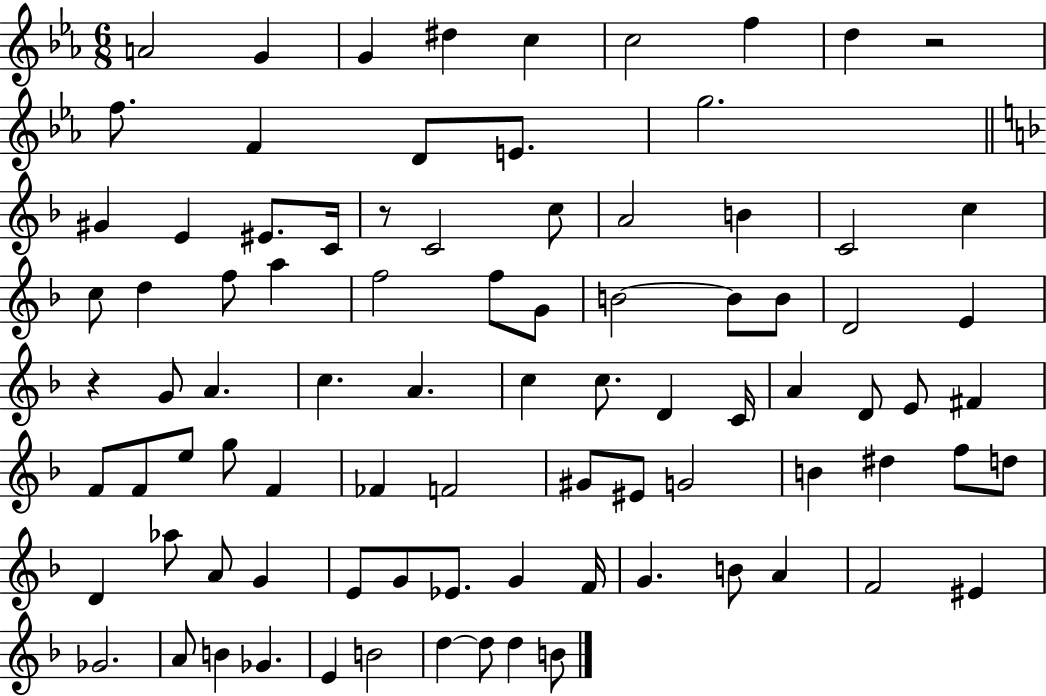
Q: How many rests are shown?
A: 3